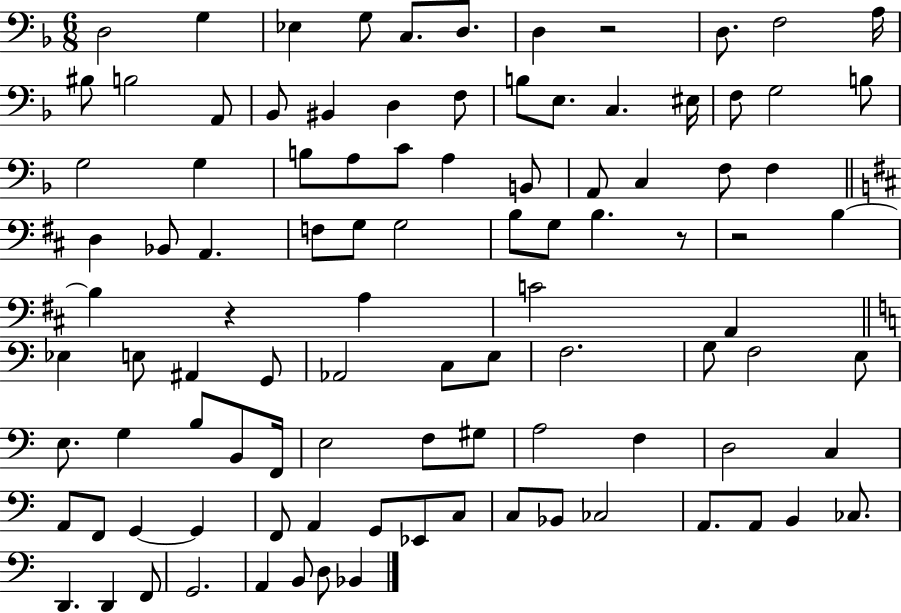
{
  \clef bass
  \numericTimeSignature
  \time 6/8
  \key f \major
  d2 g4 | ees4 g8 c8. d8. | d4 r2 | d8. f2 a16 | \break bis8 b2 a,8 | bes,8 bis,4 d4 f8 | b8 e8. c4. eis16 | f8 g2 b8 | \break g2 g4 | b8 a8 c'8 a4 b,8 | a,8 c4 f8 f4 | \bar "||" \break \key d \major d4 bes,8 a,4. | f8 g8 g2 | b8 g8 b4. r8 | r2 b4~ | \break b4 r4 a4 | c'2 a,4 | \bar "||" \break \key c \major ees4 e8 ais,4 g,8 | aes,2 c8 e8 | f2. | g8 f2 e8 | \break e8. g4 b8 b,8 f,16 | e2 f8 gis8 | a2 f4 | d2 c4 | \break a,8 f,8 g,4~ g,4 | f,8 a,4 g,8 ees,8 c8 | c8 bes,8 ces2 | a,8. a,8 b,4 ces8. | \break d,4. d,4 f,8 | g,2. | a,4 b,8 d8 bes,4 | \bar "|."
}